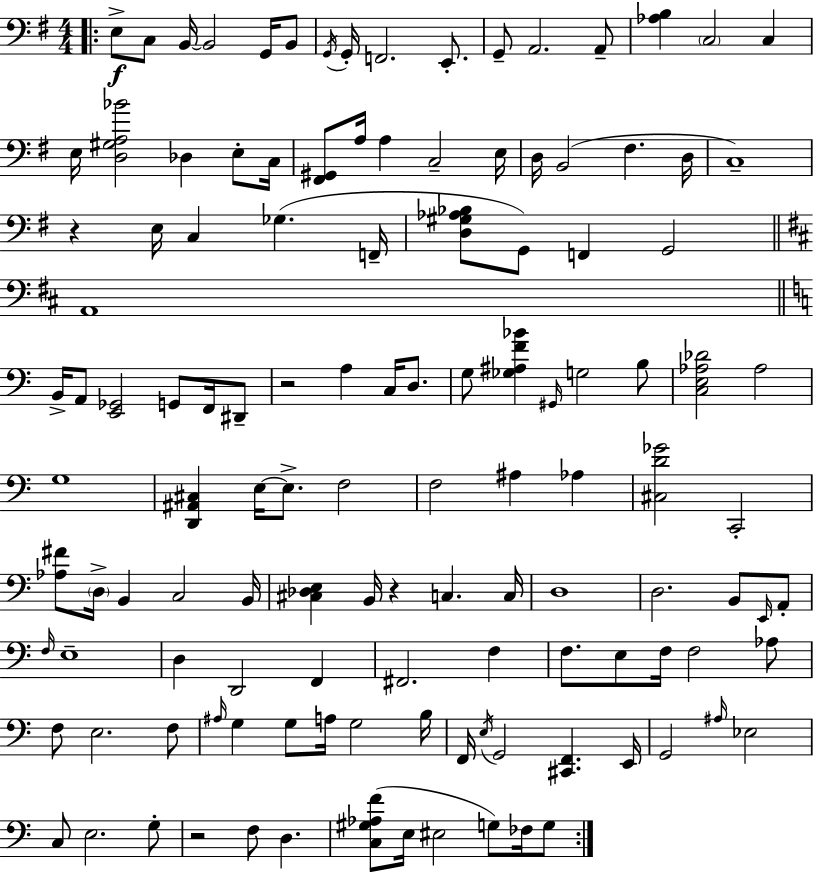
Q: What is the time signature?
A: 4/4